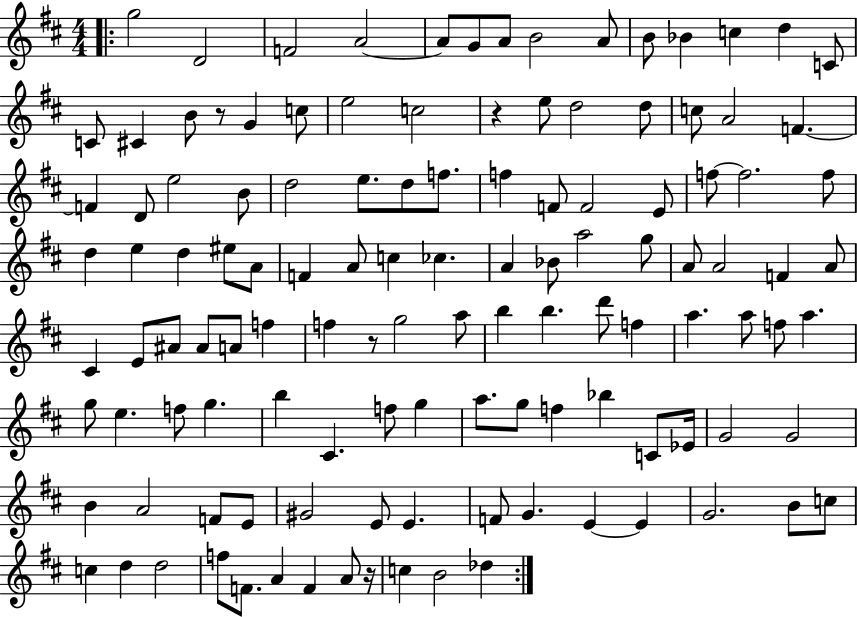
{
  \clef treble
  \numericTimeSignature
  \time 4/4
  \key d \major
  \repeat volta 2 { \bar ".|:" g''2 d'2 | f'2 a'2~ | a'8 g'8 a'8 b'2 a'8 | b'8 bes'4 c''4 d''4 c'8 | \break c'8 cis'4 b'8 r8 g'4 c''8 | e''2 c''2 | r4 e''8 d''2 d''8 | c''8 a'2 f'4.~ | \break f'4 d'8 e''2 b'8 | d''2 e''8. d''8 f''8. | f''4 f'8 f'2 e'8 | f''8~ f''2. f''8 | \break d''4 e''4 d''4 eis''8 a'8 | f'4 a'8 c''4 ces''4. | a'4 bes'8 a''2 g''8 | a'8 a'2 f'4 a'8 | \break cis'4 e'8 ais'8 ais'8 a'8 f''4 | f''4 r8 g''2 a''8 | b''4 b''4. d'''8 f''4 | a''4. a''8 f''8 a''4. | \break g''8 e''4. f''8 g''4. | b''4 cis'4. f''8 g''4 | a''8. g''8 f''4 bes''4 c'8 ees'16 | g'2 g'2 | \break b'4 a'2 f'8 e'8 | gis'2 e'8 e'4. | f'8 g'4. e'4~ e'4 | g'2. b'8 c''8 | \break c''4 d''4 d''2 | f''8 f'8. a'4 f'4 a'8 r16 | c''4 b'2 des''4 | }
}